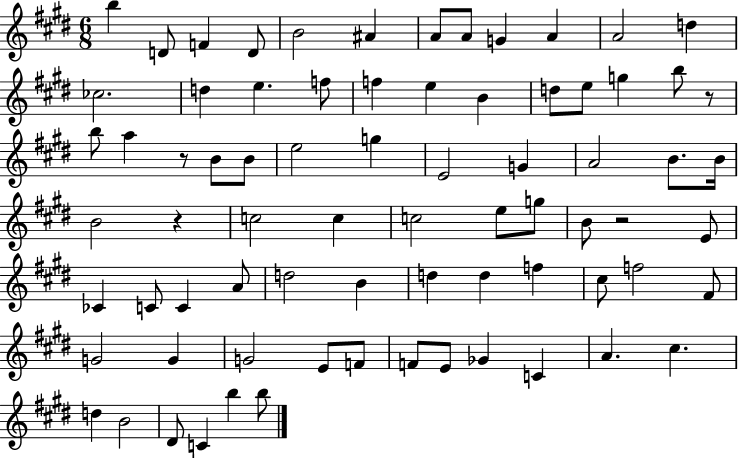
{
  \clef treble
  \numericTimeSignature
  \time 6/8
  \key e \major
  b''4 d'8 f'4 d'8 | b'2 ais'4 | a'8 a'8 g'4 a'4 | a'2 d''4 | \break ces''2. | d''4 e''4. f''8 | f''4 e''4 b'4 | d''8 e''8 g''4 b''8 r8 | \break b''8 a''4 r8 b'8 b'8 | e''2 g''4 | e'2 g'4 | a'2 b'8. b'16 | \break b'2 r4 | c''2 c''4 | c''2 e''8 g''8 | b'8 r2 e'8 | \break ces'4 c'8 c'4 a'8 | d''2 b'4 | d''4 d''4 f''4 | cis''8 f''2 fis'8 | \break g'2 g'4 | g'2 e'8 f'8 | f'8 e'8 ges'4 c'4 | a'4. cis''4. | \break d''4 b'2 | dis'8 c'4 b''4 b''8 | \bar "|."
}